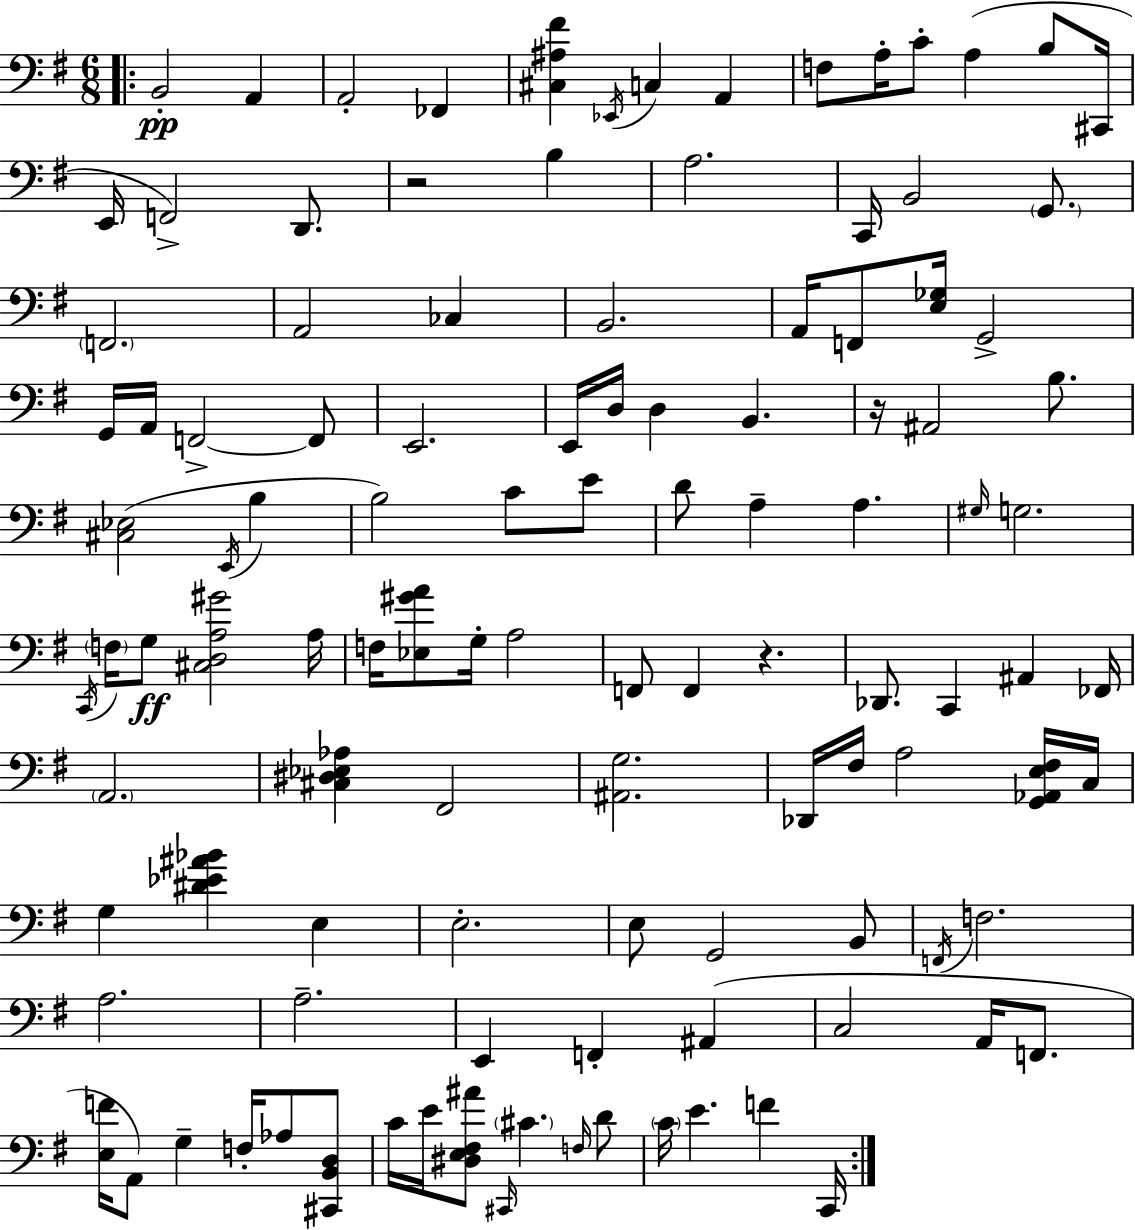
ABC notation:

X:1
T:
M:6/8
L:1/8
K:Em clef=bass
|: !pp!.B,,4 A,,2 | .A,,4 _F,,2 | [^C,^A,F]2 {/_E,,/2} =C,2 =A,,2 | =F, .A,/2 .C (A,2 B, ^C,,/2 |
E,,/2 !accent!=F,,4) D,,3/2 | z4 B,2 | A,6 | C,,/2 B,,4 G,,3/2 |
=F,,6 | A,,4 _C,2 | B,,6 | A,,/2 =F,, [E,_G,]/2 !accent!=G,,4 |
G,,/2 A,,/2 !accent!=F,,4- =F,, | E,,6 | E,,/2 D,/2 D,2 B,,3 | z/2 ^A,,4 B,3/2 |
([^C,_E,]4 {/=E,,/2} B,2 | B,4) C E | D !tenuto!A,2 A,3 | {^G,/2} =G,6 |
{/C,,/2} =F,/2 !ff!G, [^C,D,A,^G]4 A,/2 | =F,/2 [_E,^GA] .=G,/2 A,4 | =F,, =F,,2 z3 | _D,,3/2 C,,2 ^A,,2 _F,,/2 |
A,,6 | [^C,^D,_E,_A,]2 F,,4 | [^A,,G,]6 | _D,,/2 F,/2 A,4 [G,,_A,,E,F,]/2 C,/2 |
G,2 [^D_E^A_B]2 =E,2 | .E,6 | E, G,,4 B,, | {/=F,,/2} =F,6 |
A,6 | !tenuto!A,6 | E,,2 .=F,,2 (^A,,2 | C,4 A,,/2 =F,,3/2 |
[E,=F]/2 A,,) !tenuto!G,2 .=F,/2 _A, [^C,,B,,D,] | C/2 E/2 [^D,E,F,^A] {^C,,/2} ^C3 {=F,/2} =D | C/2 E3 =F2 C,,/2 :|